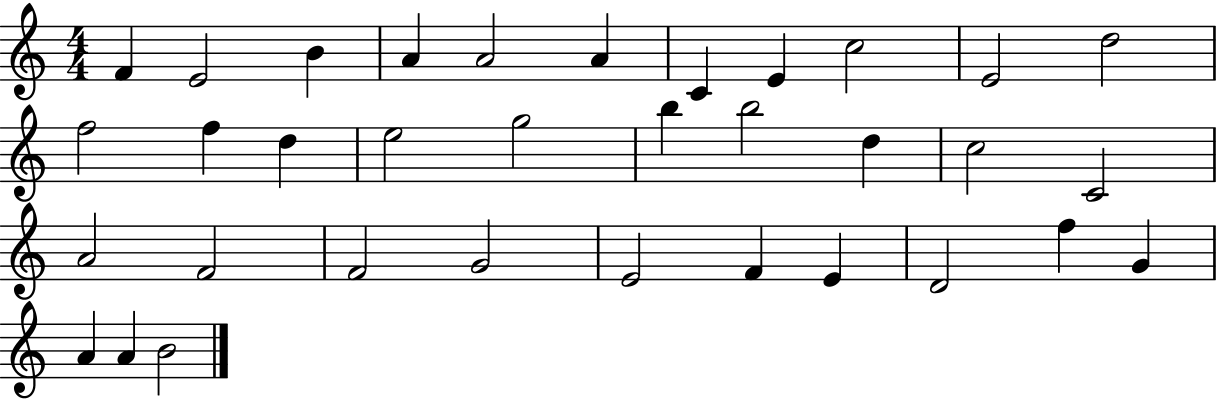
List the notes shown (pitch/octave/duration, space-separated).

F4/q E4/h B4/q A4/q A4/h A4/q C4/q E4/q C5/h E4/h D5/h F5/h F5/q D5/q E5/h G5/h B5/q B5/h D5/q C5/h C4/h A4/h F4/h F4/h G4/h E4/h F4/q E4/q D4/h F5/q G4/q A4/q A4/q B4/h